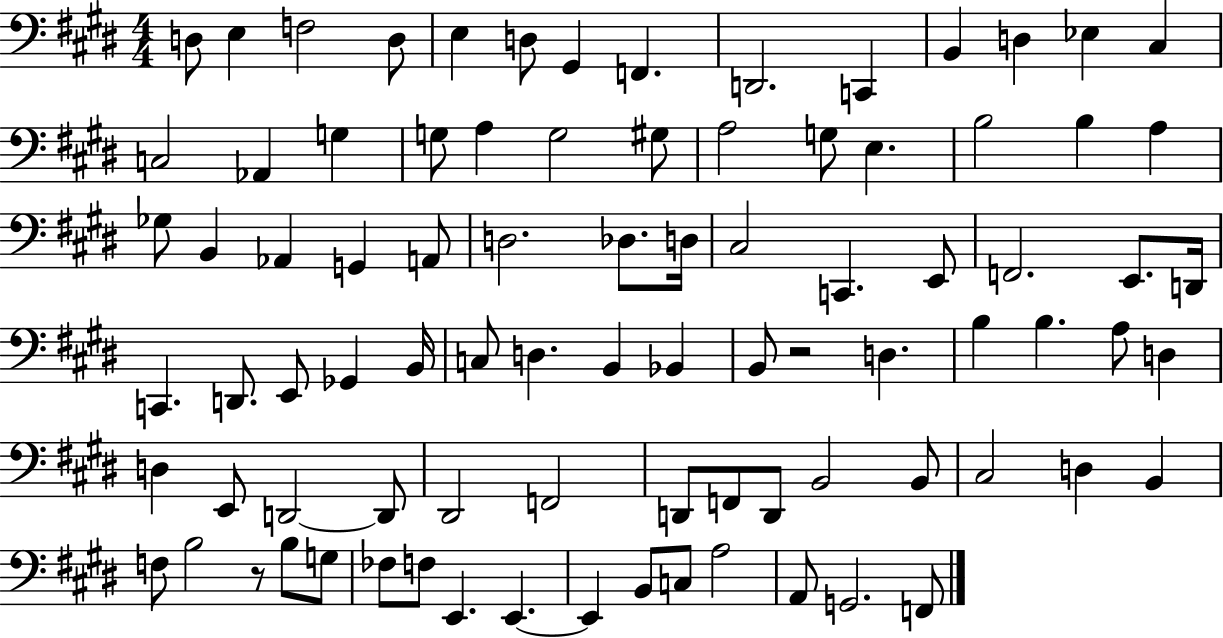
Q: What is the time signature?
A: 4/4